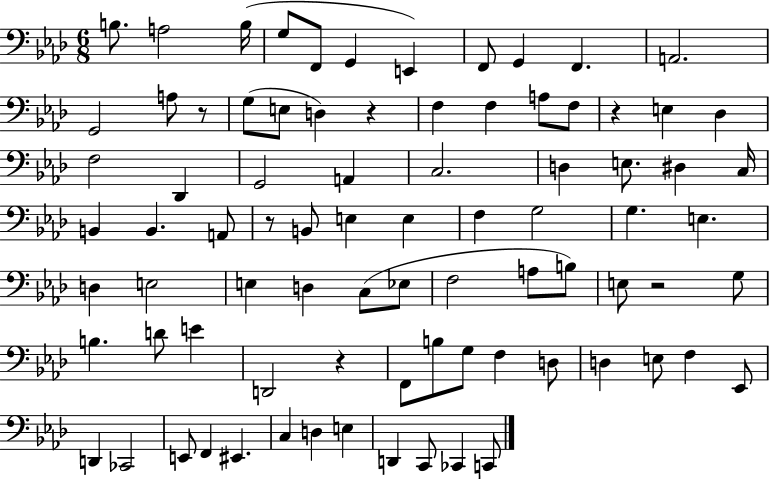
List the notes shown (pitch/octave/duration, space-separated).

B3/e. A3/h B3/s G3/e F2/e G2/q E2/q F2/e G2/q F2/q. A2/h. G2/h A3/e R/e G3/e E3/e D3/q R/q F3/q F3/q A3/e F3/e R/q E3/q Db3/q F3/h Db2/q G2/h A2/q C3/h. D3/q E3/e. D#3/q C3/s B2/q B2/q. A2/e R/e B2/e E3/q E3/q F3/q G3/h G3/q. E3/q. D3/q E3/h E3/q D3/q C3/e Eb3/e F3/h A3/e B3/e E3/e R/h G3/e B3/q. D4/e E4/q D2/h R/q F2/e B3/e G3/e F3/q D3/e D3/q E3/e F3/q Eb2/e D2/q Cb2/h E2/e F2/q E#2/q. C3/q D3/q E3/q D2/q C2/e Cb2/q C2/e